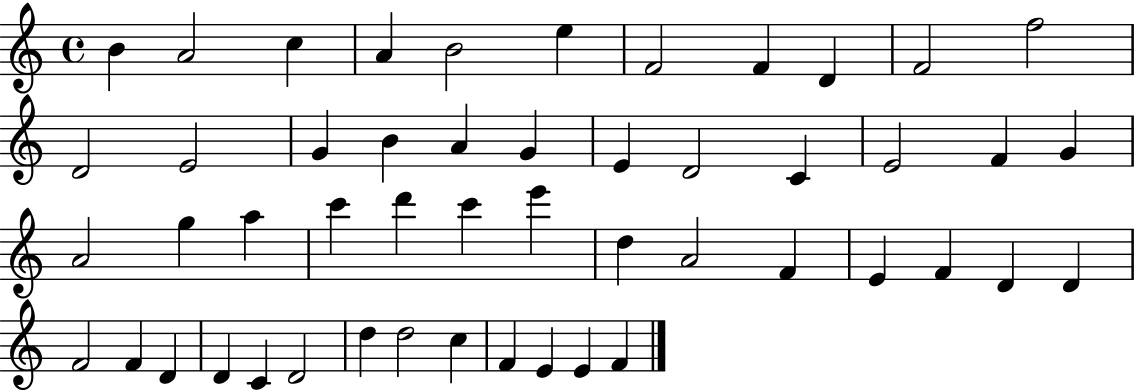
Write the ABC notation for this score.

X:1
T:
M:C
L:1/8
K:C
B2 A4 c2 | A2 B4 e2 | F4 F2 D2 | F4 f4 |
D4 E4 | G2 B2 A2 G2 | E2 D4 C2 | E4 F2 G2 |
A4 g2 a2 | c'2 d'2 c'2 e'2 | d2 A4 F2 | E2 F2 D2 D2 |
F4 F2 D2 | D2 C2 D4 | d2 d4 c2 | F2 E2 E2 F2 |]